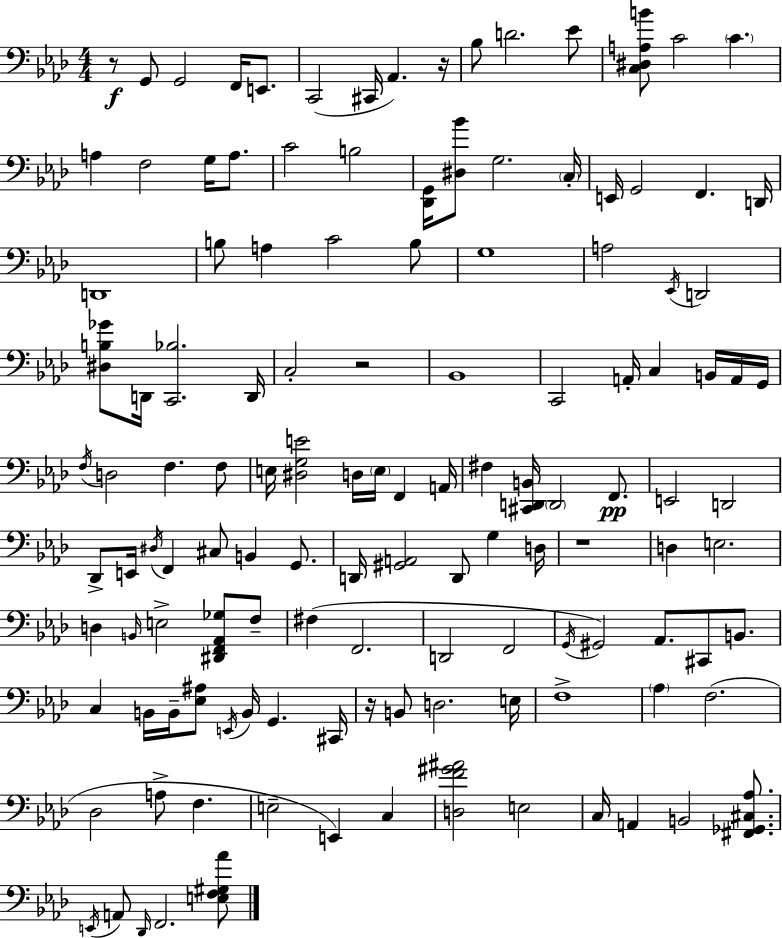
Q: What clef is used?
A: bass